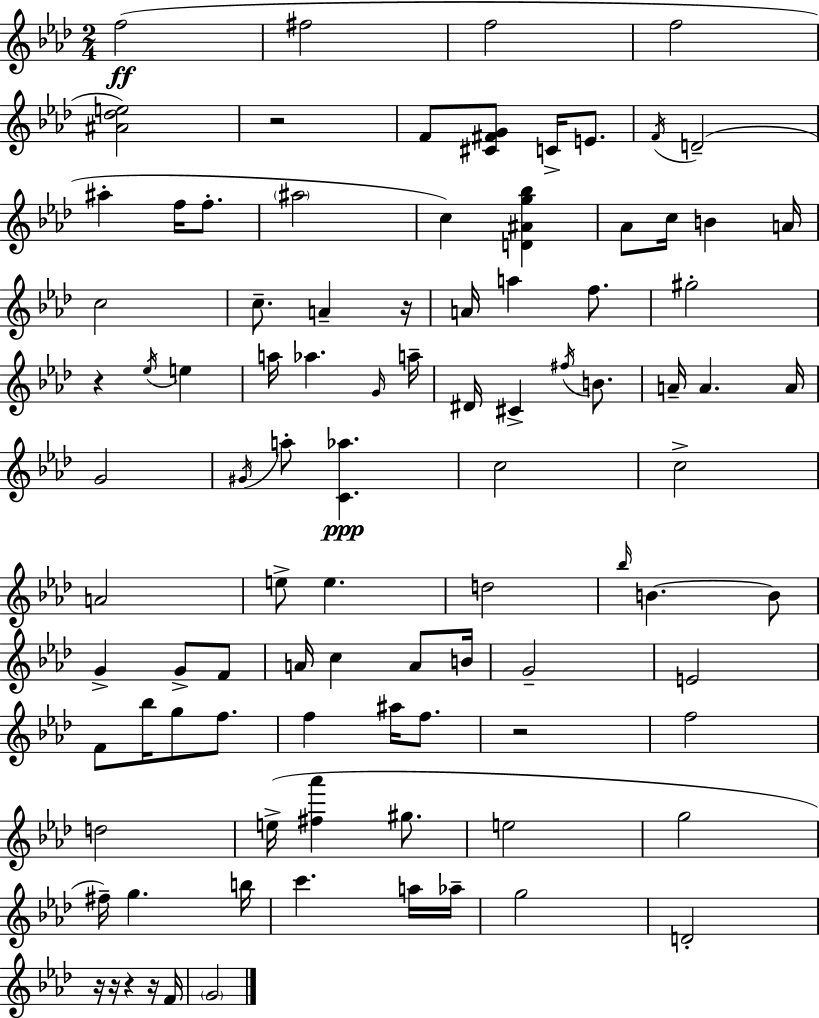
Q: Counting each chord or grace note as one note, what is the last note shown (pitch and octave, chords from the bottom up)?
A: G4